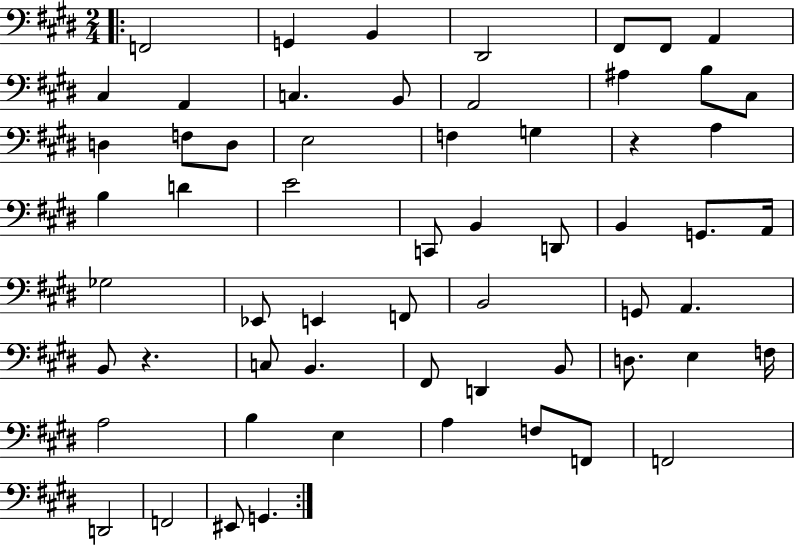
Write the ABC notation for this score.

X:1
T:
M:2/4
L:1/8
K:E clef=bass
|: =F,,4 | =G,,2 B,,2 | D,,4 | F,, F,, A,,2 |
C,2 A,,2 | =C,3 B,, | A,,4 | ^A,2 B, C, |
=D,2 =F, =D, | E,4 | =F,2 =G,2 | z2 A,2 |
B,2 =D2 | E4 | =C,, B,,2 =D,, | B,,2 =G,,3/2 A,,/2 |
_G,4 | _E,, =E,,2 =F,, | B,,4 | =G,, A,,3 |
B,, z3 | =C, B,,3 | F,, =D,,2 B,, | =D,3/2 E,2 =F,/2 |
A,4 | B,2 E,2 | A,2 =F, =F,, | =F,,4 |
=D,,4 | =F,,4 | ^E,, =G,,3 :|